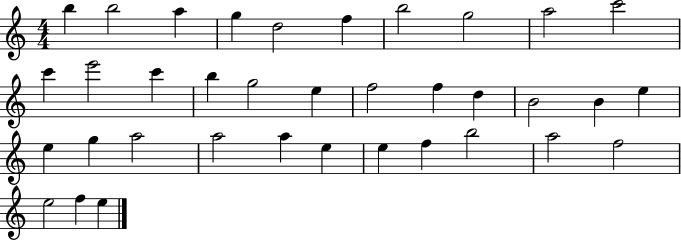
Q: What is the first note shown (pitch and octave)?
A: B5